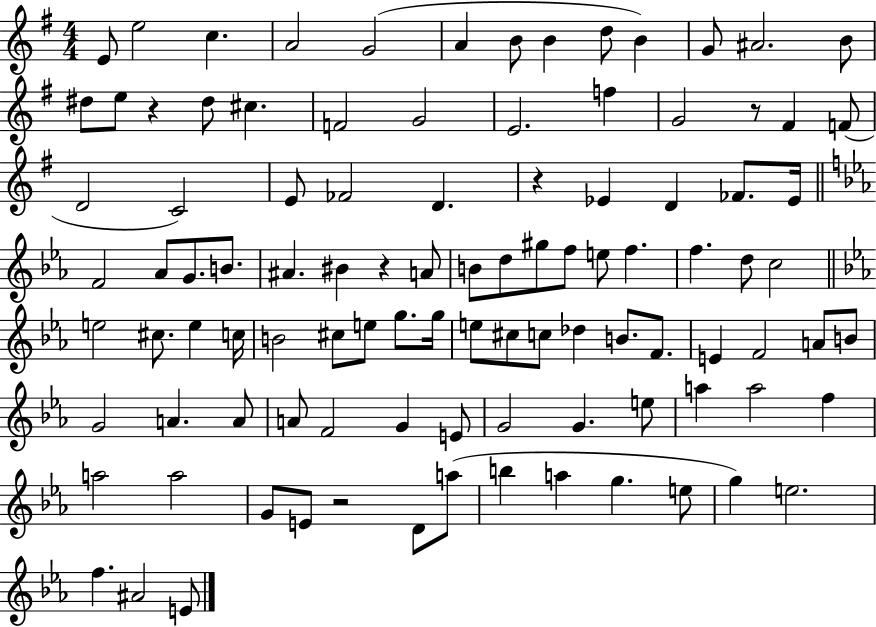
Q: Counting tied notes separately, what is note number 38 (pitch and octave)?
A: A#4